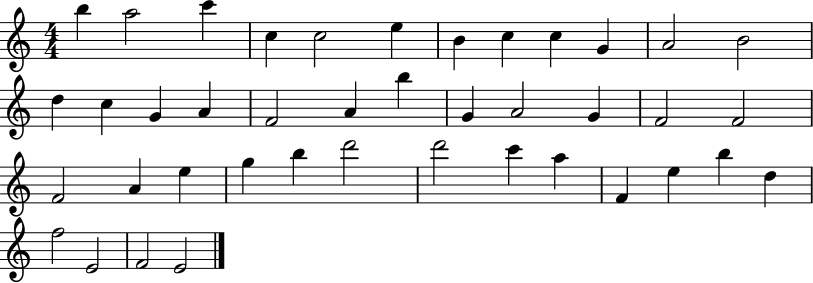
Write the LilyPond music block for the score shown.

{
  \clef treble
  \numericTimeSignature
  \time 4/4
  \key c \major
  b''4 a''2 c'''4 | c''4 c''2 e''4 | b'4 c''4 c''4 g'4 | a'2 b'2 | \break d''4 c''4 g'4 a'4 | f'2 a'4 b''4 | g'4 a'2 g'4 | f'2 f'2 | \break f'2 a'4 e''4 | g''4 b''4 d'''2 | d'''2 c'''4 a''4 | f'4 e''4 b''4 d''4 | \break f''2 e'2 | f'2 e'2 | \bar "|."
}